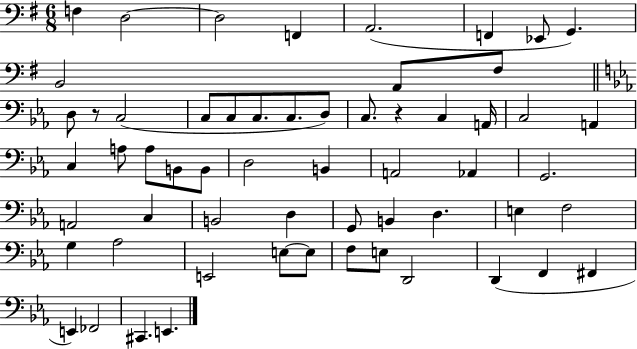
F3/q D3/h D3/h F2/q A2/h. F2/q Eb2/e G2/q. B2/h A2/e F#3/e D3/e R/e C3/h C3/e C3/e C3/e. C3/e. D3/e C3/e. R/q C3/q A2/s C3/h A2/q C3/q A3/e A3/e B2/e B2/e D3/h B2/q A2/h Ab2/q G2/h. A2/h C3/q B2/h D3/q G2/e B2/q D3/q. E3/q F3/h G3/q Ab3/h E2/h E3/e E3/e F3/e E3/e D2/h D2/q F2/q F#2/q E2/q Fb2/h C#2/q. E2/q.